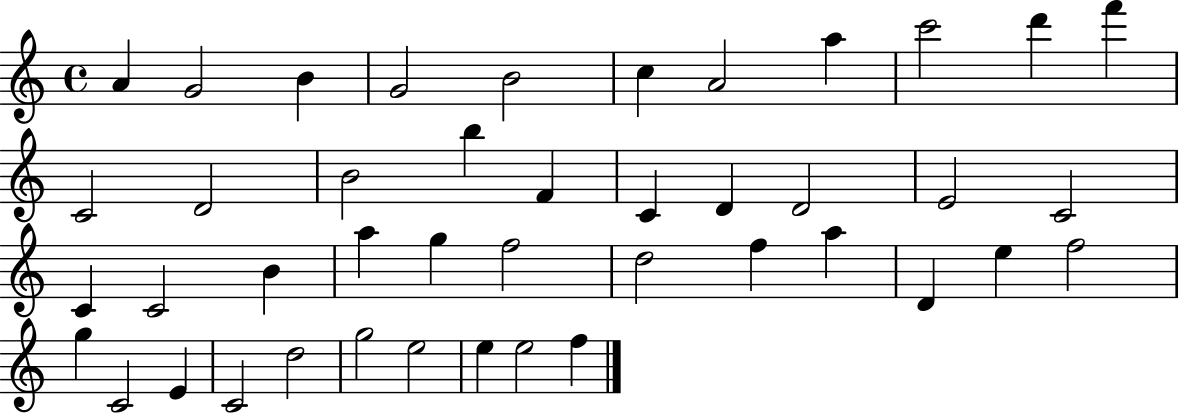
X:1
T:
M:C
L:1/8
K:C
A2 G4 B2 | G4 B4 | c2 A4 a2 | c'4 d'2 f'2 |
C4 D4 | B4 b2 F2 | C2 D2 D4 | E4 C4 |
C2 C4 B2 | a2 g2 f4 | d4 f2 a2 | D2 e2 f4 |
g2 C4 E2 | C4 d4 | g4 e4 | e2 e4 f2 |]